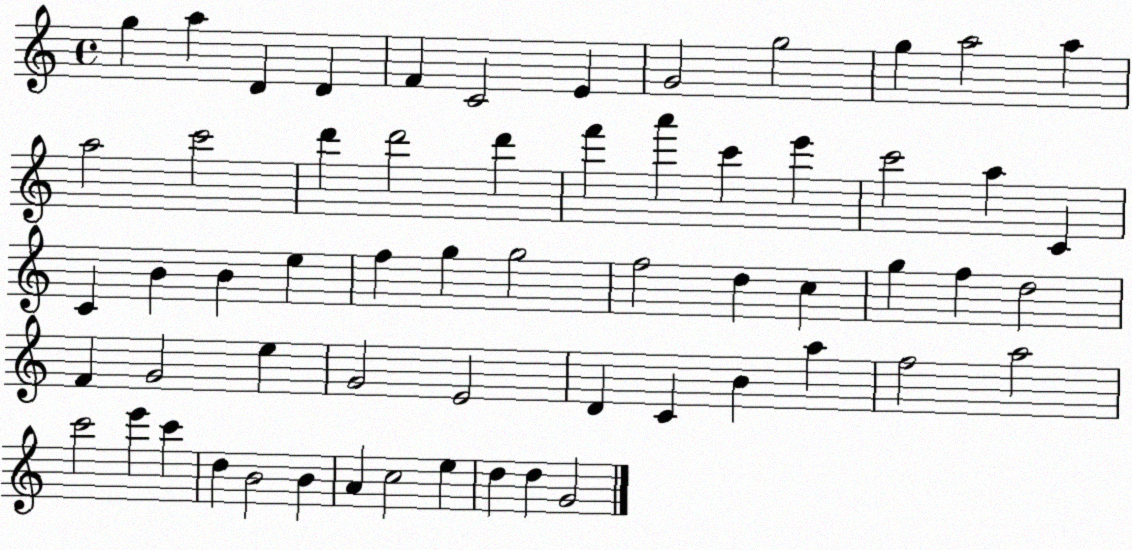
X:1
T:
M:C
L:1/8
K:C
g2 a2 D2 D2 | F2 C4 E2 | G4 g4 | g2 a4 a2 |
a4 c'4 | d'2 d'4 d'2 | f'2 a'2 c'2 e'2 | c'4 a2 C2 |
C2 B2 B2 e2 | f2 g2 g4 | f4 d2 c2 | g2 f2 d4 |
F2 G4 e2 | G4 E4 | D2 C2 B2 a2 | f4 a4 |
c'4 e'2 c'2 | d2 B4 B2 | A2 c4 e2 | d2 d2 G4 |]